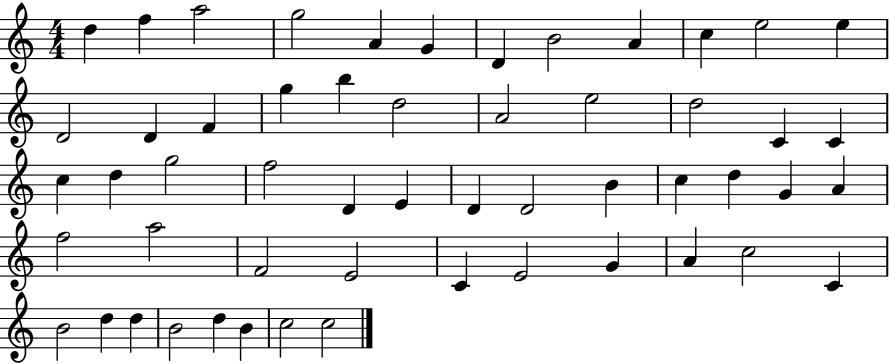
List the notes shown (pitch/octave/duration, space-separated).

D5/q F5/q A5/h G5/h A4/q G4/q D4/q B4/h A4/q C5/q E5/h E5/q D4/h D4/q F4/q G5/q B5/q D5/h A4/h E5/h D5/h C4/q C4/q C5/q D5/q G5/h F5/h D4/q E4/q D4/q D4/h B4/q C5/q D5/q G4/q A4/q F5/h A5/h F4/h E4/h C4/q E4/h G4/q A4/q C5/h C4/q B4/h D5/q D5/q B4/h D5/q B4/q C5/h C5/h